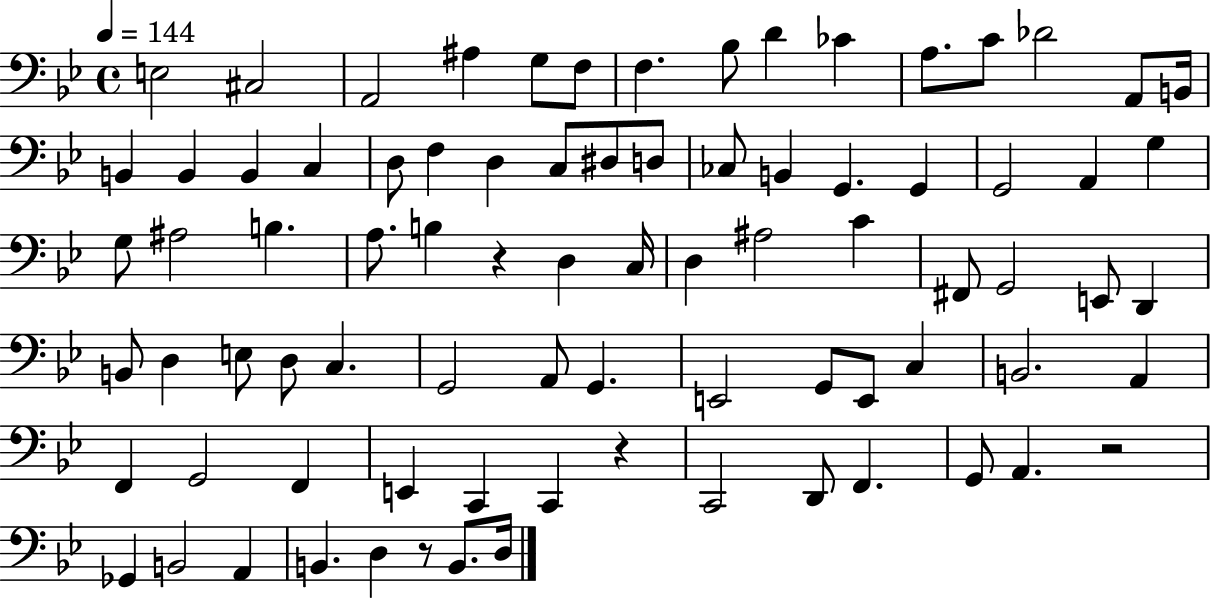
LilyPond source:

{
  \clef bass
  \time 4/4
  \defaultTimeSignature
  \key bes \major
  \tempo 4 = 144
  e2 cis2 | a,2 ais4 g8 f8 | f4. bes8 d'4 ces'4 | a8. c'8 des'2 a,8 b,16 | \break b,4 b,4 b,4 c4 | d8 f4 d4 c8 dis8 d8 | ces8 b,4 g,4. g,4 | g,2 a,4 g4 | \break g8 ais2 b4. | a8. b4 r4 d4 c16 | d4 ais2 c'4 | fis,8 g,2 e,8 d,4 | \break b,8 d4 e8 d8 c4. | g,2 a,8 g,4. | e,2 g,8 e,8 c4 | b,2. a,4 | \break f,4 g,2 f,4 | e,4 c,4 c,4 r4 | c,2 d,8 f,4. | g,8 a,4. r2 | \break ges,4 b,2 a,4 | b,4. d4 r8 b,8. d16 | \bar "|."
}